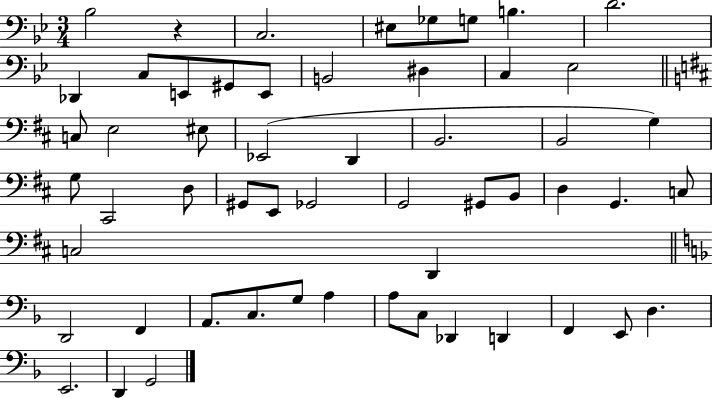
X:1
T:
M:3/4
L:1/8
K:Bb clef=bass
B,4 z2 | C,6 | ^E, _G, =G, =B,3 | D6 |
_D,,2 C, =E,, ^G,, =E,, | =B,,4 ^D,2 | C,2 E,4 ||
K:D clef=bass
=C, E,4 ^E, | (_E,,4 D,,2 | B,,6 | B,,4 G,2) |
G, C,,4 D, | ^G,, E,, _G,,4 | G,,4 ^G,, B,, | D,2 G,,3 =C, |
=C,4 D,,2 ||
K:F clef=bass
D,,4 F,,2 | A,,3/2 C,3/2 G, A,2 | A, C, _D,,2 =D,,2 | F,,2 E,, D,3 |
E,,6 | D,,2 G,,4 |]